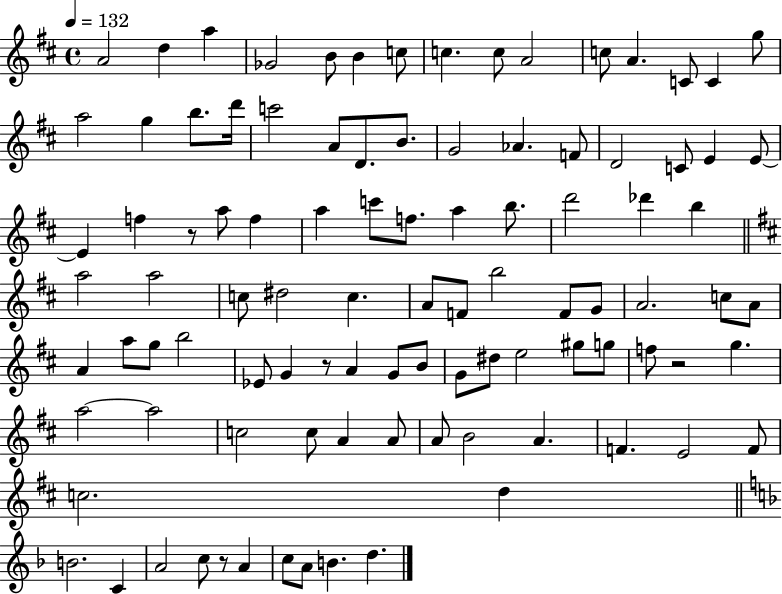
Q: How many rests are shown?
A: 4